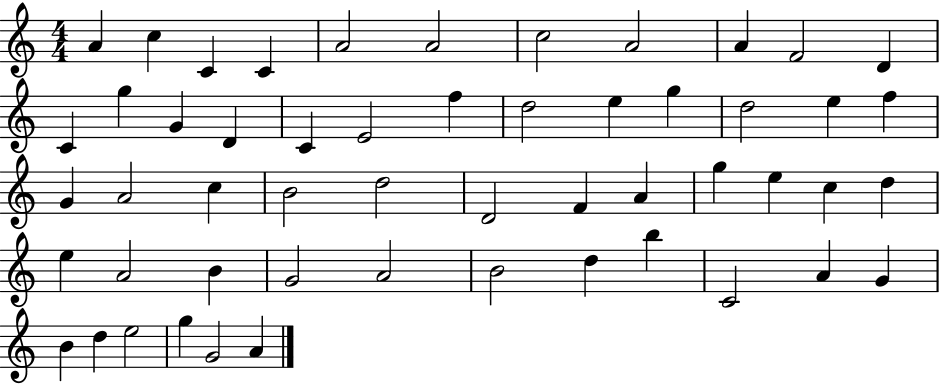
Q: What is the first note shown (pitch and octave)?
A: A4